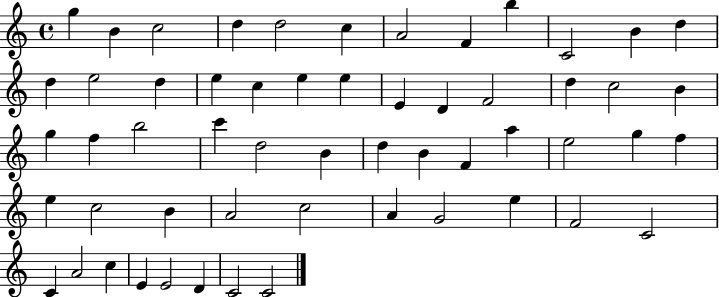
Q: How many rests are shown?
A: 0